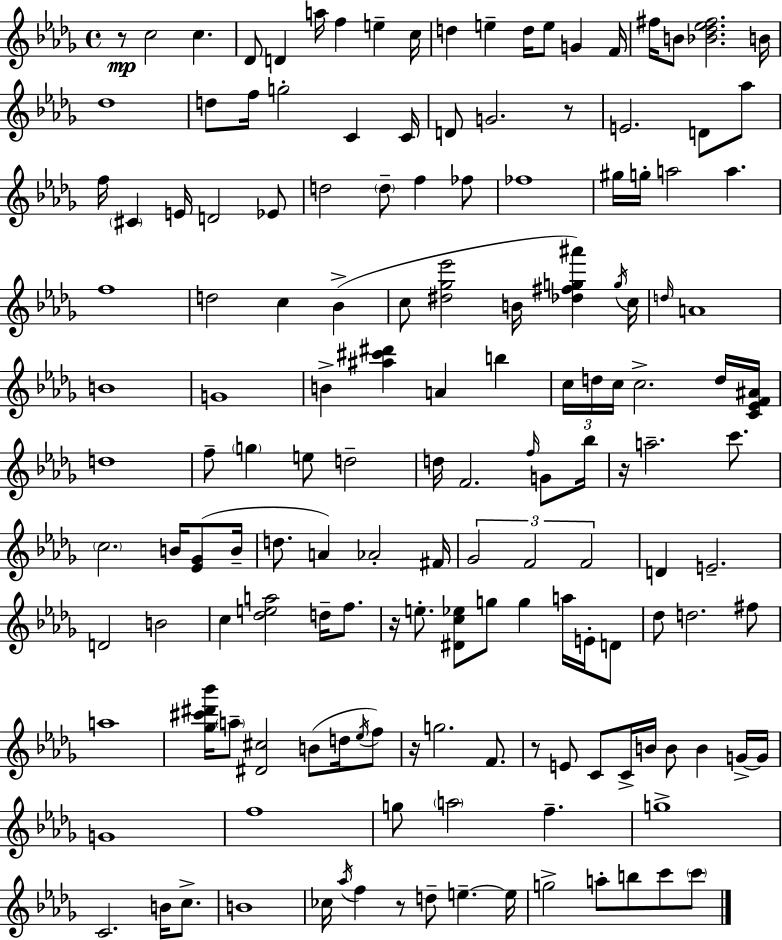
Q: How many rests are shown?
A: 7